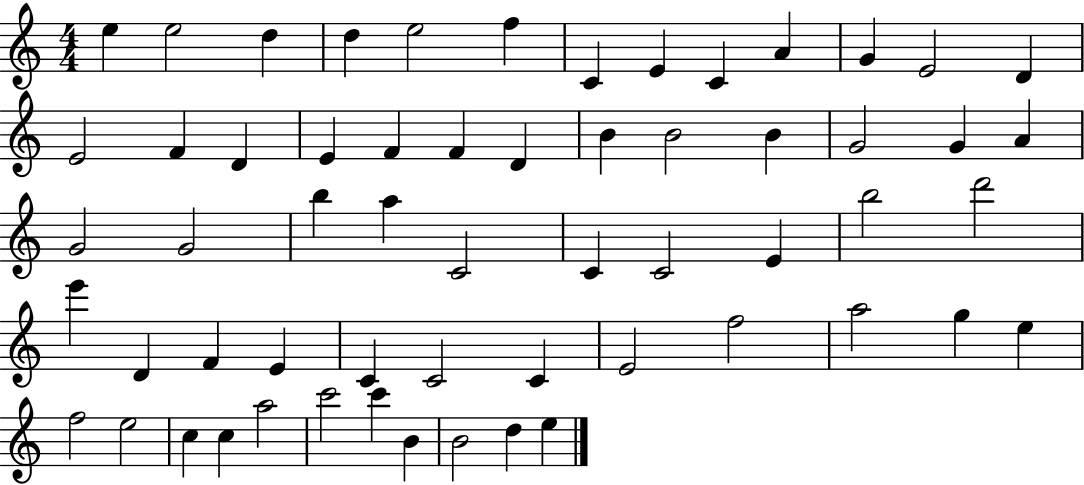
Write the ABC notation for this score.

X:1
T:
M:4/4
L:1/8
K:C
e2 e4 d2 | d2 e4 f2 | C2 E2 C2 A2 | G2 E4 D2 |
E4 F2 D2 | E2 F2 F2 D2 | B2 B4 B2 | G4 G2 A2 |
G4 G4 | b2 a2 C4 | C2 C4 E2 | b4 d'4 |
e'2 D2 F2 E2 | C2 C4 C2 | E4 f4 | a4 g2 e2 |
f4 e4 | c2 c2 a4 | c'4 c'2 B2 | B4 d2 e2 |]